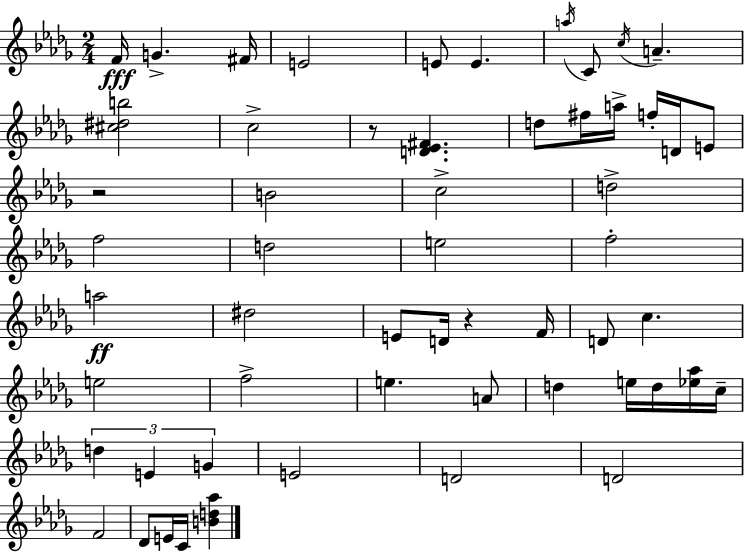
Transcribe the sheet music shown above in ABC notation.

X:1
T:
M:2/4
L:1/8
K:Bbm
!fff!F/2 !accent!=G3 ^F/2 | =E4 | =E =E3 | {/=a/2} C {/c/2} !tenuto!=A3 |
[^c^d=b]4 | !accent!c4 | z [=DE^F]3 | =d ^f/2 !accent!=a/2 .=f/2 =D/2 =E |
z4 | =B4 | !accent!c4 | !accent!=d4 |
f4 | =d4 | =e4 | .f4 |
!ff!=a4 | ^d4 | =E =D/2 z2 F/2 | =D c3 |
=e4 | !accent!f4 | =e3 =A | =d2 =e/2 =d/2 [_ea]/2 !tenuto!c/2 |
(3=d2 =E2 =G2 | =E4 | =D4 | =D4 |
F4 | D =E/2 C/2 [=B=da]2 |]